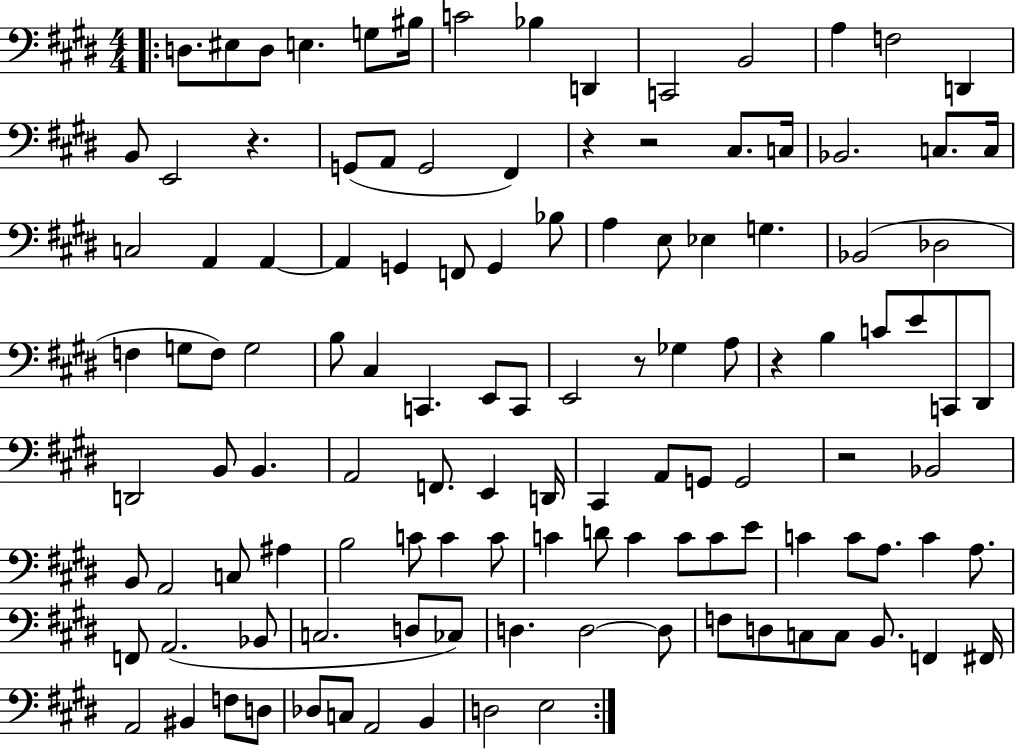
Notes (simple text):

D3/e. E#3/e D3/e E3/q. G3/e B#3/s C4/h Bb3/q D2/q C2/h B2/h A3/q F3/h D2/q B2/e E2/h R/q. G2/e A2/e G2/h F#2/q R/q R/h C#3/e. C3/s Bb2/h. C3/e. C3/s C3/h A2/q A2/q A2/q G2/q F2/e G2/q Bb3/e A3/q E3/e Eb3/q G3/q. Bb2/h Db3/h F3/q G3/e F3/e G3/h B3/e C#3/q C2/q. E2/e C2/e E2/h R/e Gb3/q A3/e R/q B3/q C4/e E4/e C2/e D#2/e D2/h B2/e B2/q. A2/h F2/e. E2/q D2/s C#2/q A2/e G2/e G2/h R/h Bb2/h B2/e A2/h C3/e A#3/q B3/h C4/e C4/q C4/e C4/q D4/e C4/q C4/e C4/e E4/e C4/q C4/e A3/e. C4/q A3/e. F2/e A2/h. Bb2/e C3/h. D3/e Cb3/e D3/q. D3/h D3/e F3/e D3/e C3/e C3/e B2/e. F2/q F#2/s A2/h B#2/q F3/e D3/e Db3/e C3/e A2/h B2/q D3/h E3/h